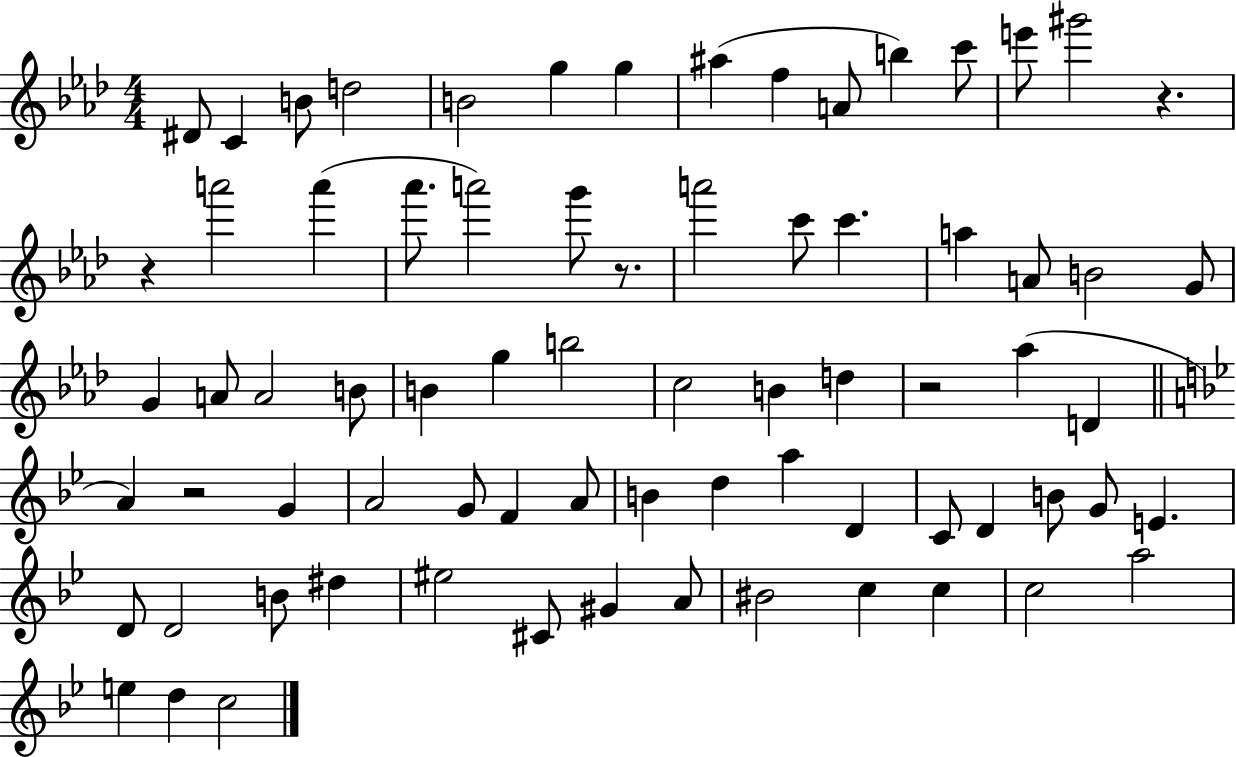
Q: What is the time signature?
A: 4/4